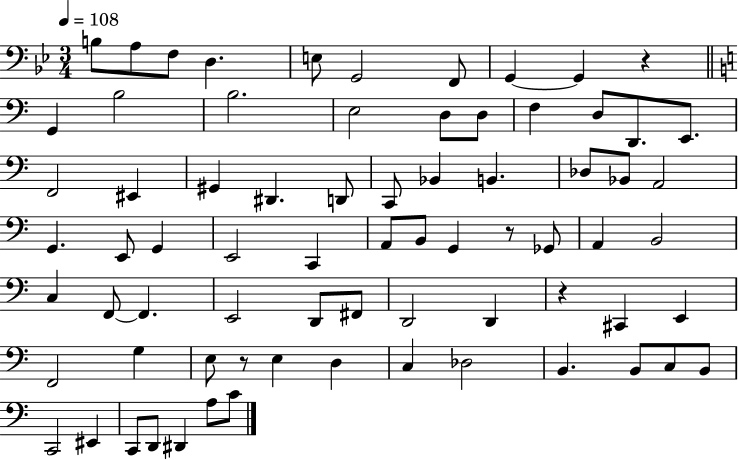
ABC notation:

X:1
T:
M:3/4
L:1/8
Q:1/4=108
K:Bb clef=bass
=B, A, F, D,3 | =E, G,,4 F,, | G,,2- G,,2 z2 ||
K:C clef=bass
G,,2 B,4 | B,6 | E,4 D, D, | F,2 D, D,,3/2 E,,3/2 |
F,,4 ^E,,2 | ^G,,2 ^D,,3 =D,, | C,, _B,,2 =B,,3 | _D, _B,, A,,4 |
G,,3 E,, G,,2 | E,,4 C,,2 | A,, B,, G,,2 z _G,, | A,,2 B,,4 |
C,2 F,,- F,,3 | E,,4 D,, ^F,, | D,,4 D,,2 | z2 ^C,,2 E,,2 |
F,,4 G,2 | E, z E,2 D,2 | C,2 _D,4 | B,,3 B,, C, B,, |
C,,4 ^E,,2 | C,, D,, ^D,,2 A, C |]